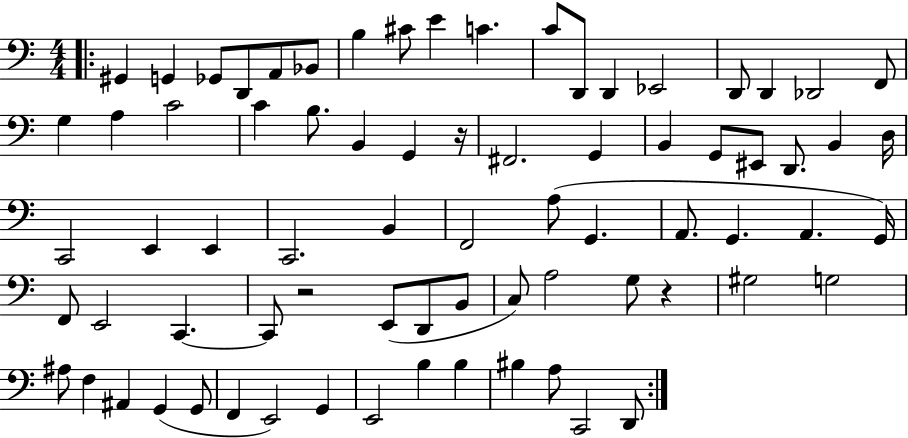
G#2/q G2/q Gb2/e D2/e A2/e Bb2/e B3/q C#4/e E4/q C4/q. C4/e D2/e D2/q Eb2/h D2/e D2/q Db2/h F2/e G3/q A3/q C4/h C4/q B3/e. B2/q G2/q R/s F#2/h. G2/q B2/q G2/e E#2/e D2/e. B2/q D3/s C2/h E2/q E2/q C2/h. B2/q F2/h A3/e G2/q. A2/e. G2/q. A2/q. G2/s F2/e E2/h C2/q. C2/e R/h E2/e D2/e B2/e C3/e A3/h G3/e R/q G#3/h G3/h A#3/e F3/q A#2/q G2/q G2/e F2/q E2/h G2/q E2/h B3/q B3/q B#3/q A3/e C2/h D2/e